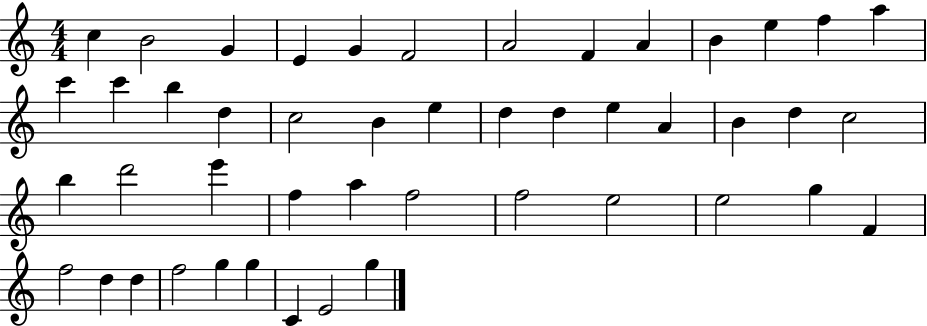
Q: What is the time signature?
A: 4/4